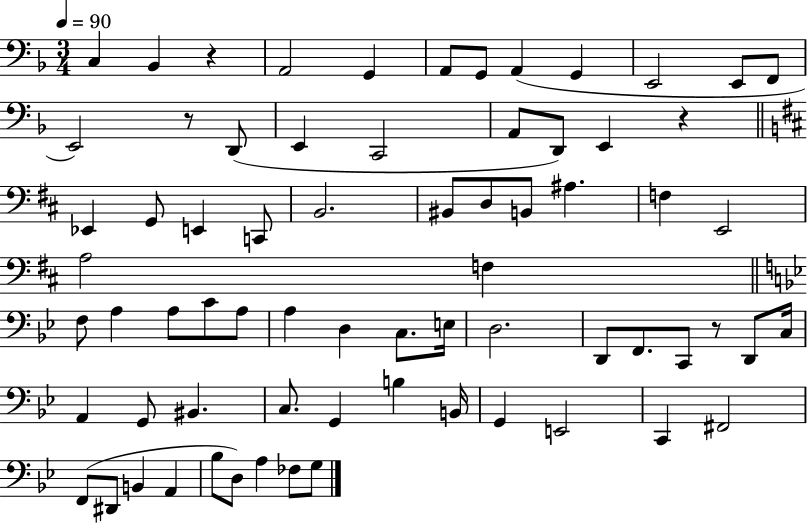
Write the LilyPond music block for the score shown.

{
  \clef bass
  \numericTimeSignature
  \time 3/4
  \key f \major
  \tempo 4 = 90
  c4 bes,4 r4 | a,2 g,4 | a,8 g,8 a,4( g,4 | e,2 e,8 f,8 | \break e,2) r8 d,8( | e,4 c,2 | a,8 d,8) e,4 r4 | \bar "||" \break \key d \major ees,4 g,8 e,4 c,8 | b,2. | bis,8 d8 b,8 ais4. | f4 e,2 | \break a2 f4 | \bar "||" \break \key bes \major f8 a4 a8 c'8 a8 | a4 d4 c8. e16 | d2. | d,8 f,8. c,8 r8 d,8 c16 | \break a,4 g,8 bis,4. | c8. g,4 b4 b,16 | g,4 e,2 | c,4 fis,2 | \break f,8( dis,8 b,4 a,4 | bes8 d8) a4 fes8 g8 | \bar "|."
}